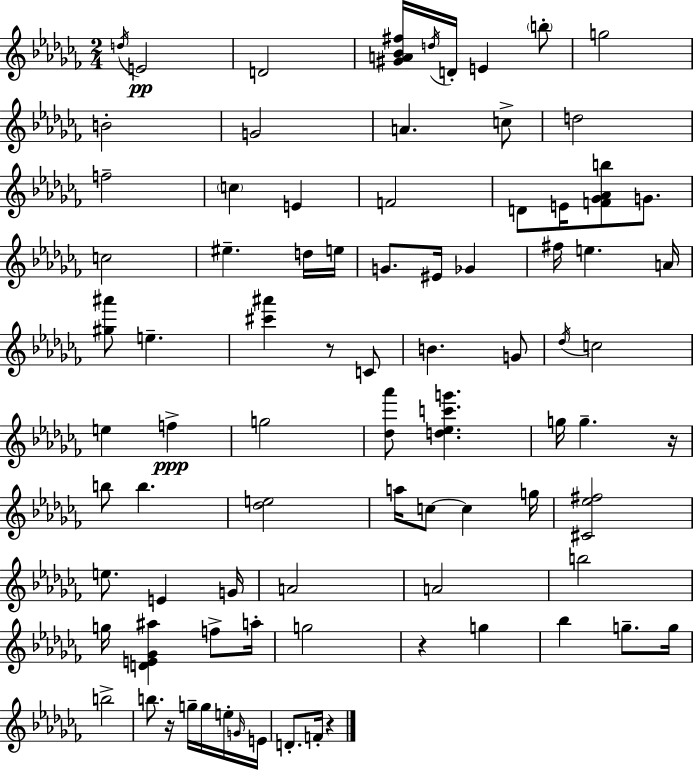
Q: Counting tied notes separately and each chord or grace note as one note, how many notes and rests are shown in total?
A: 84